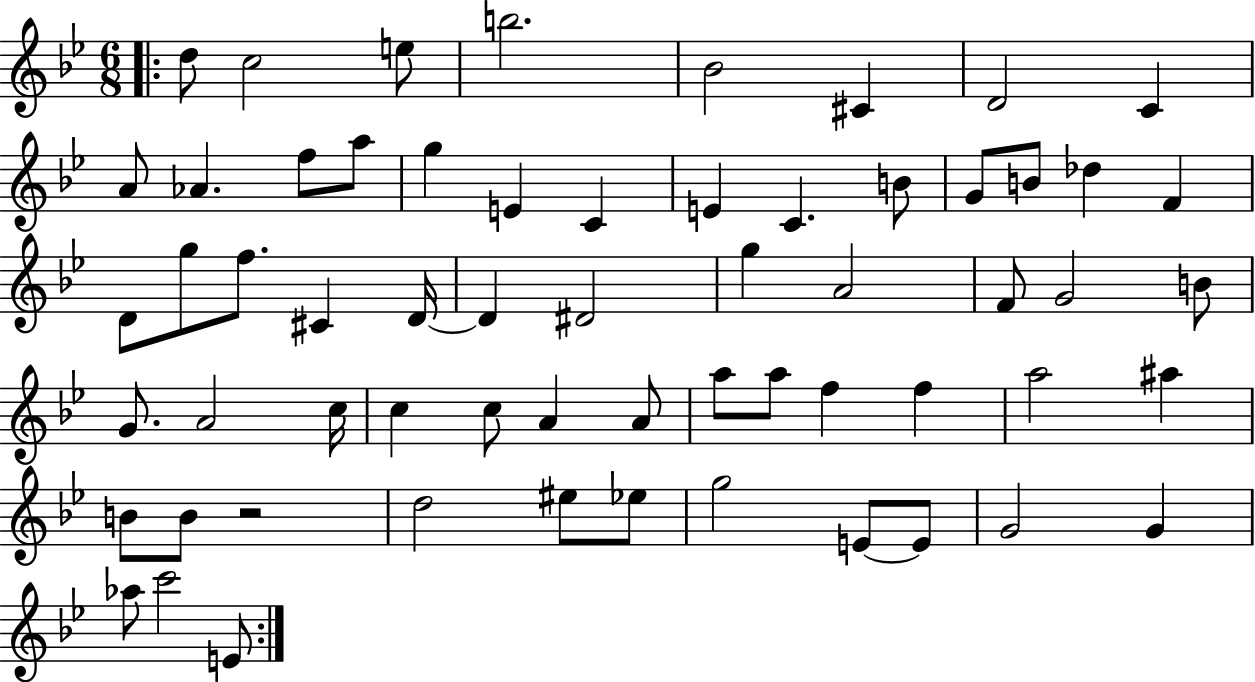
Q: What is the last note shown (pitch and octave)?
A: E4